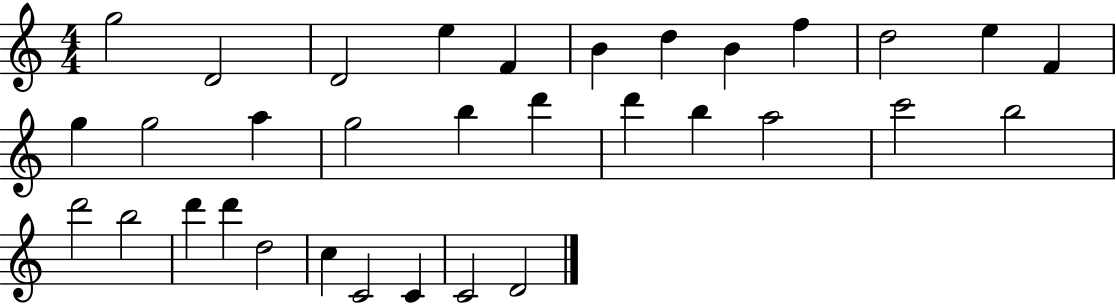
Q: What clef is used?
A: treble